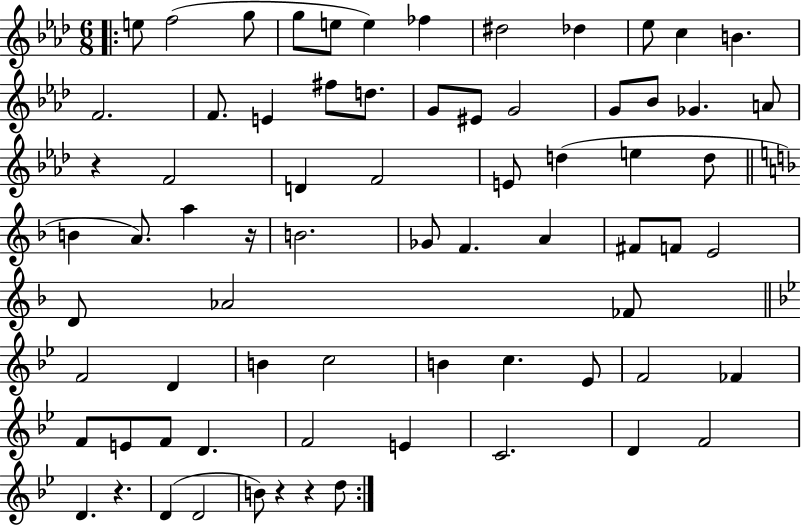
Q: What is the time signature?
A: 6/8